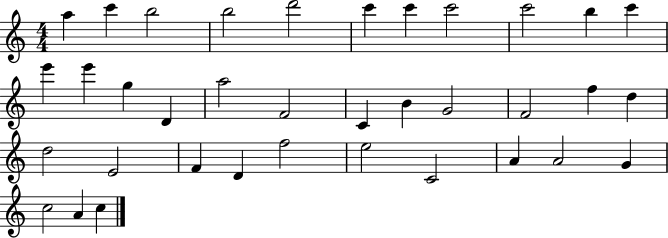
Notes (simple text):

A5/q C6/q B5/h B5/h D6/h C6/q C6/q C6/h C6/h B5/q C6/q E6/q E6/q G5/q D4/q A5/h F4/h C4/q B4/q G4/h F4/h F5/q D5/q D5/h E4/h F4/q D4/q F5/h E5/h C4/h A4/q A4/h G4/q C5/h A4/q C5/q